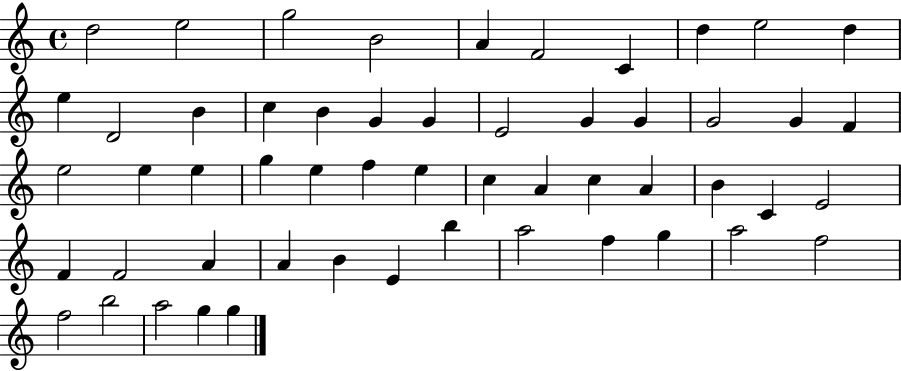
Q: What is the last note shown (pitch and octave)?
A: G5